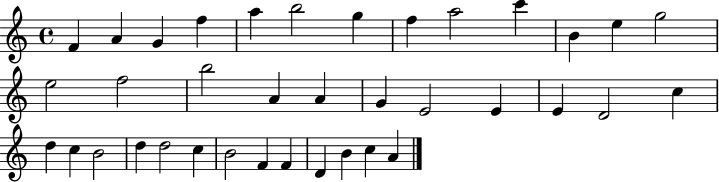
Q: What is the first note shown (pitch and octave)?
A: F4